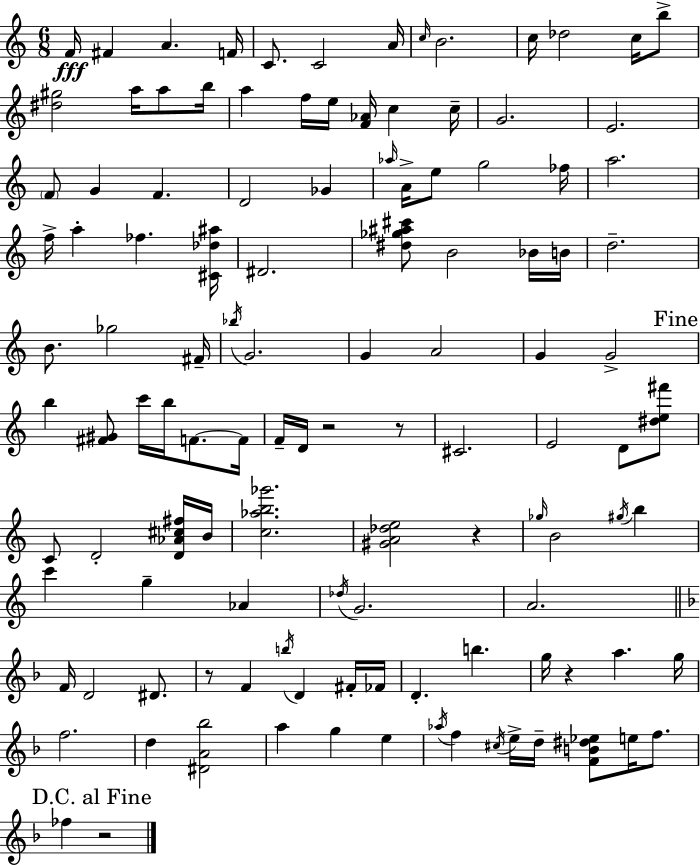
X:1
T:
M:6/8
L:1/8
K:C
!fff!F/2 ^F2 A3 =F/2 | C3/2 C4 A/2 | {c/2} B6 | c/2 _d4 c/2 !accent!b |
[^d^g]4 a/2 a b/2 | a2 f/2 e/2 [F_A]/2 c2 !tenuto!c/2 | G6 | E6 |
F G2 F3 | D4 _G2 | {_a/2} !accent!=A/2 e g4 _f/2 | a6 |
!accent!f/2 .a2 _f3 [^C_d^a]/2 | ^D6 | [^d_g^a^c'] B4 _B/2 =B/2 | !tenuto!d6 |
B3/2 _g4 !tenuto!^F/2 | {/_b/2} G6 | G2 A4 | G2 !accent!G4 "^Fine"|
b2 [^F^G] c'/2 b/2 =F3/2- =F/2 | !tenuto!F/2 D/2 z4 z | ^C6 | E4 D [^de^f'] |
C .D4 [D_A^c^f]/2 B/2 | [c_ab_g']6 | [^GA_de]4 z2 | {_g/2} B4 {/^g/2} b2 |
c'2 !tenuto!g2 _A2 | {/_d/2} G6 | A6 ||
K:F
F/2 D4 ^D3/2 | z F2 {/=b/2} D2 .^F/2 _F/2 | .D3 =b3 | g/2 z2 a3 g/2 |
f6 | d2 [^DAb]4 | a2 g2 e2 | {/_a/2} f2 {/^c/2} !accent!e/2 !tenuto!d/2 [F=B^d_e] =e/2 f3/2 |
_f2 z4 "^D.C. al Fine"|]